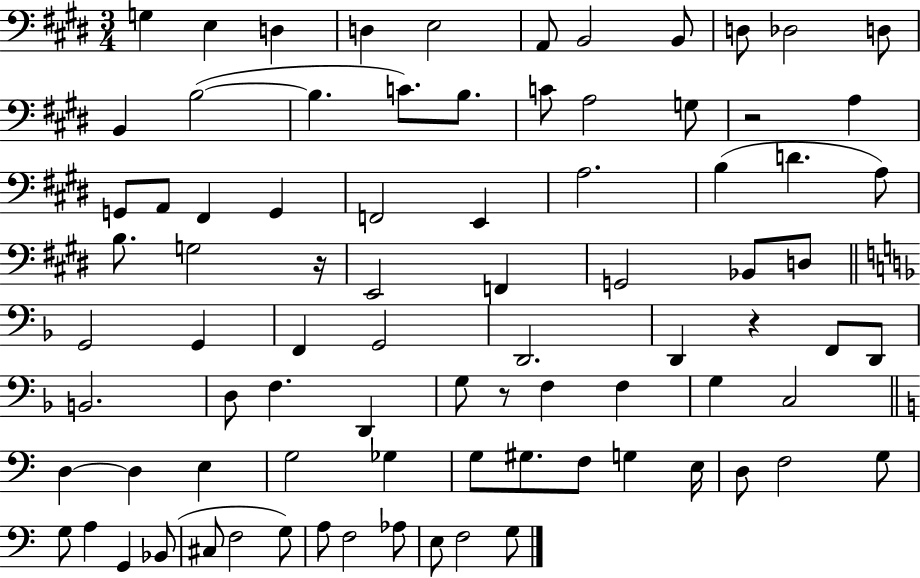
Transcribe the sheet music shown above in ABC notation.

X:1
T:
M:3/4
L:1/8
K:E clef=bass
=G,2 E,2 =D,2 | =D,2 E,4 | A,, B,,4 B,, | =D, _D,4 =D, |
B,,2 (B,4- | B,3 =C3/2) B,3/2 | =C A,4 =G, | z4 A,2 |
=G,, A,, F,,2 =G,,2 | =F,,4 E,,2 | A,6 | (B,2 =D3 A,) |
B,3/2 =G,4 z/2 | E,,4 =F,,2 | =G,,4 _B,, =D, ||
K:F clef=bass
G,,4 G,,2 | F,,2 G,,4 | D,,6 | D,,2 z2 F,, D,, |
=B,,6 | D, F,3 D,,2 | G, z F,2 F,2 | G,2 C,4 ||
K:Am clef=bass
D,2- D,2 E,2 | G,4 _G,2 | G, ^G,3/2 F, =G,2 E,/2 | D, F,4 G, |
G, A,2 G,,2 (_B,, | ^C, F,4 G,) | A, F,4 _A, | E, F,4 G, |]